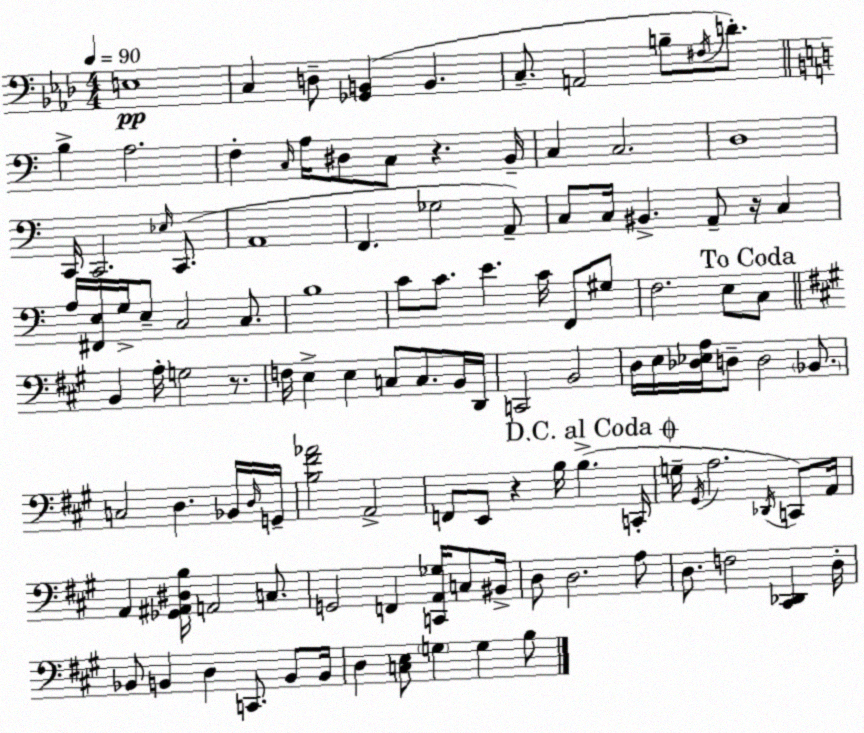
X:1
T:
M:4/4
L:1/8
Q:1/4=90
K:Fm clef=bass
!pp!=E,8 | C,2 !tenuto!=D, ([_G,,=B,,]2 =B,,3 | !tenuto!C,3/2 =A,,4 !tenuto!=B, {/^F,/2} .=D3/2) ||
K:Am clef=bass
!accent!B,2 A,6 | .F,2 {C,/2} A,/2 ^D, C, z3 !tenuto!B,,/2 | C,2 C,6 | D,8 |
C,,/2 C,,6 {_E,/2} (C,,3/2 | A,,8 | F,,3 _G,4 !tenuto!A,,) | C, C,/2 !accent!^B,,3 !tenuto!A,, z/2 C,2 |
A,/2 [^F,,E,]/2 !accent!G,/2 !tenuto!E, C,4 C,3/2 | B,8 | C C3/2 E3 C/2 F,, ^G, | F,6 E, C, "^To Coda"||
K:A clef=bass
B,,2 .A,/2 =G,4 z3/2 | =F,/2 !accent!E,2 E,2 =C, =C,3/2 B,,/2 D,,/2 | =C,,4 B,,4 | D,/2 E,/2 [_D,_E,A,]/2 !tenuto!=D, =D,4 _B,,3/2 |
=C,4 D,3 _B,,/2 {D,/2} !tenuto!=G,,/2 | [B,F_A]4 !accent!=A,,4 | =F,, E,, z2 B,/2 (!accent!B,3 .=C,,/2 "^D.C. al Coda"| !coda!!tenuto!=G,/2 {/^G,,/2} A,6 {/_D,,/2} =C,,) A,,/2 |
A,,2 [_G,,^A,,^D,B,]/2 =A,,4 =C,3/2 | =G,,4 =F,,2 [=C,,A,,_G,]/2 =C, !accent!^B,,/2 | D, D,6 A, | D,3/2 =F,4 [C,,_D,,]2 .=D,/2 |
_B,, =B,,2 D,2 =C,,3/2 =B,, =B,,/2 | D,2 [=C,E,] =G,2 =G,2 B, |]